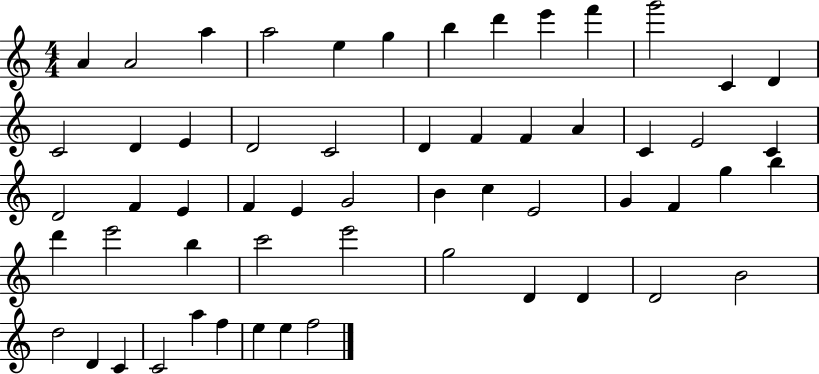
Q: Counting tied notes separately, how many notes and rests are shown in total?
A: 57